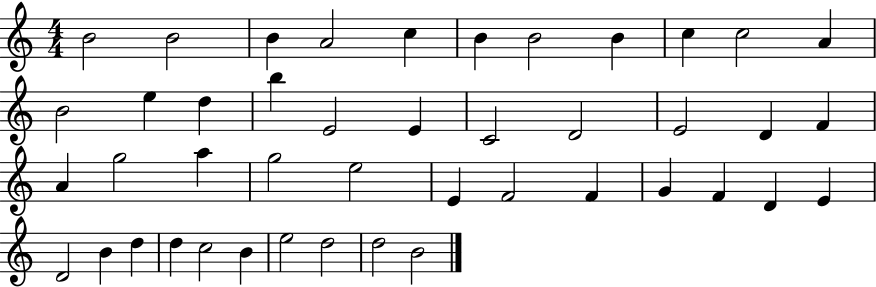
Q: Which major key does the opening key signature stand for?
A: C major